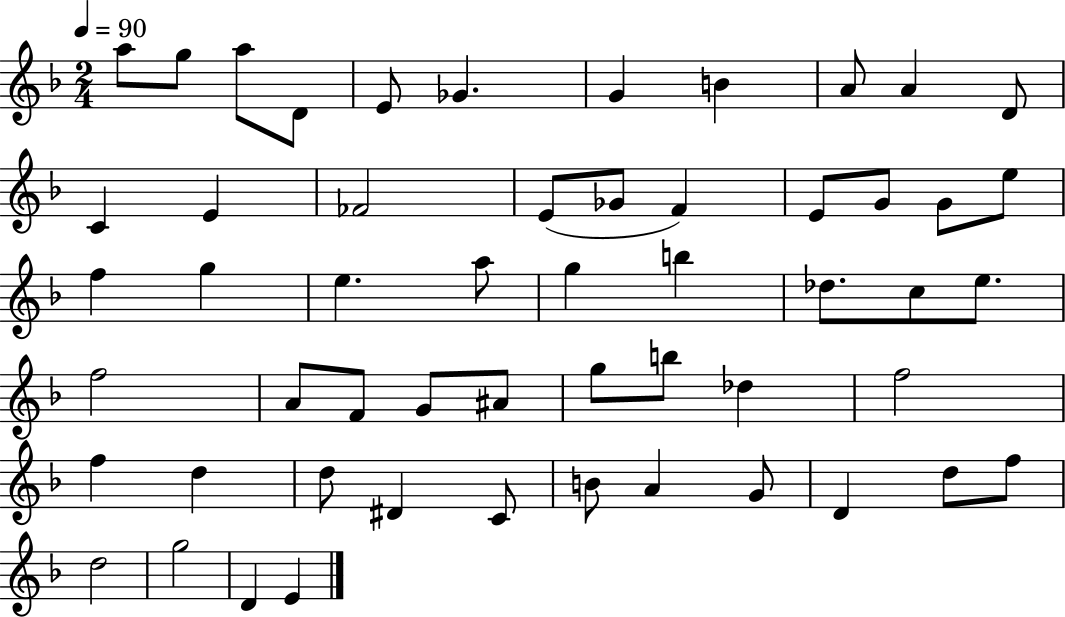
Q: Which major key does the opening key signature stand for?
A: F major